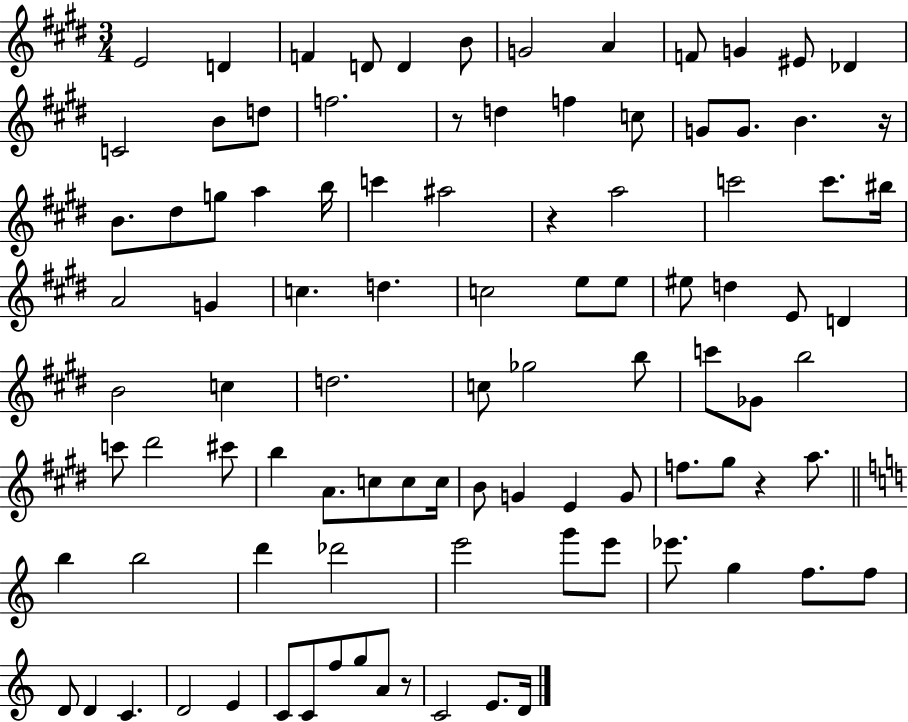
E4/h D4/q F4/q D4/e D4/q B4/e G4/h A4/q F4/e G4/q E#4/e Db4/q C4/h B4/e D5/e F5/h. R/e D5/q F5/q C5/e G4/e G4/e. B4/q. R/s B4/e. D#5/e G5/e A5/q B5/s C6/q A#5/h R/q A5/h C6/h C6/e. B#5/s A4/h G4/q C5/q. D5/q. C5/h E5/e E5/e E#5/e D5/q E4/e D4/q B4/h C5/q D5/h. C5/e Gb5/h B5/e C6/e Gb4/e B5/h C6/e D#6/h C#6/e B5/q A4/e. C5/e C5/e C5/s B4/e G4/q E4/q G4/e F5/e. G#5/e R/q A5/e. B5/q B5/h D6/q Db6/h E6/h G6/e E6/e Eb6/e. G5/q F5/e. F5/e D4/e D4/q C4/q. D4/h E4/q C4/e C4/e F5/e G5/e A4/e R/e C4/h E4/e. D4/s